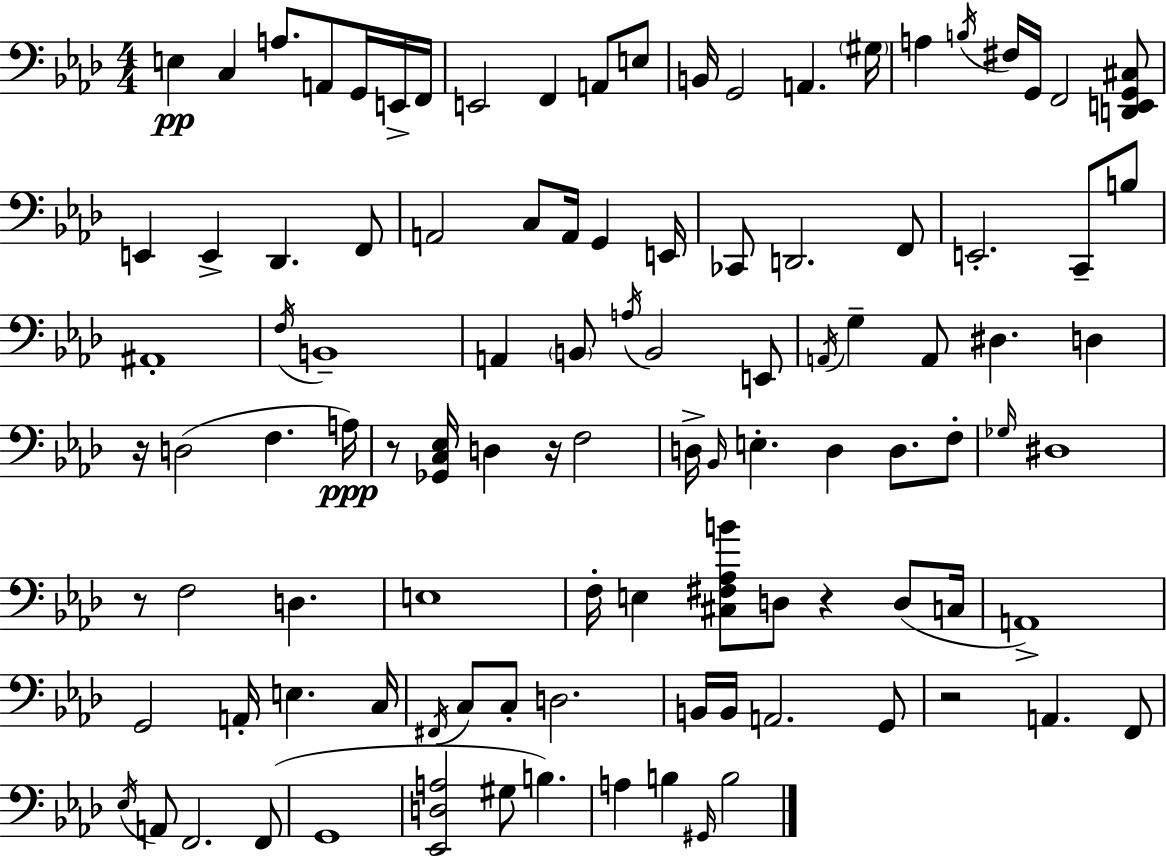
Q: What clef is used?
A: bass